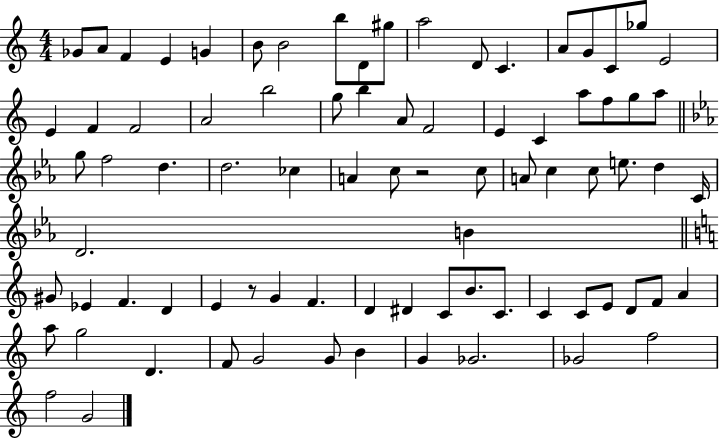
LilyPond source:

{
  \clef treble
  \numericTimeSignature
  \time 4/4
  \key c \major
  ges'8 a'8 f'4 e'4 g'4 | b'8 b'2 b''8 d'8 gis''8 | a''2 d'8 c'4. | a'8 g'8 c'8 ges''8 e'2 | \break e'4 f'4 f'2 | a'2 b''2 | g''8 b''4 a'8 f'2 | e'4 c'4 a''8 f''8 g''8 a''8 | \break \bar "||" \break \key ees \major g''8 f''2 d''4. | d''2. ces''4 | a'4 c''8 r2 c''8 | a'8 c''4 c''8 e''8. d''4 c'16 | \break d'2. b'4 | \bar "||" \break \key a \minor gis'8 ees'4 f'4. d'4 | e'4 r8 g'4 f'4. | d'4 dis'4 c'8 b'8. c'8. | c'4 c'8 e'8 d'8 f'8 a'4 | \break a''8 g''2 d'4. | f'8 g'2 g'8 b'4 | g'4 ges'2. | ges'2 f''2 | \break f''2 g'2 | \bar "|."
}